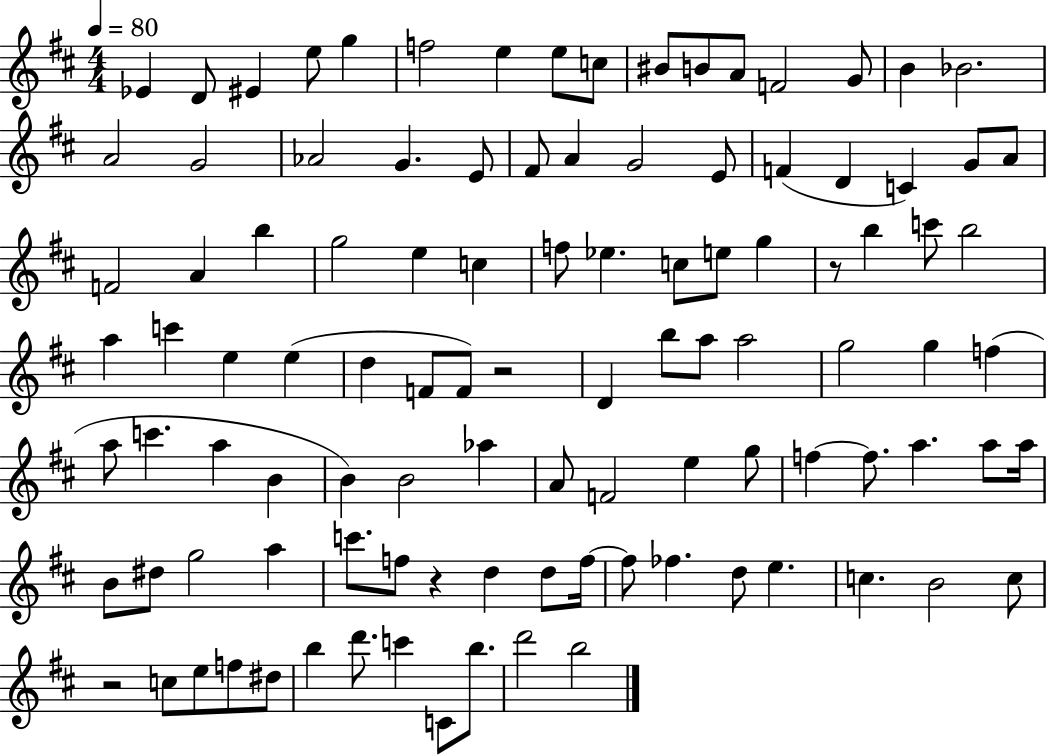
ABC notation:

X:1
T:
M:4/4
L:1/8
Q:1/4=80
K:D
_E2 D ^E2 =e g2 | =f4 e2 e =c | ^B =B A =F4 G | B2 _B6 |
A4 G4 | _A4 G3 E | F A2 G4 E | (=F2 D2 =C2) G A |
=F4 A2 b2 | g4 e2 =c2 | =f _e3 =c =e g2 | z b2 =c' b4 |
a2 =c'2 e2 (e2 | d2 =F =F) z4 | D2 b a a4 | g4 g2 (=f2 |
a =c'3 a2 B2 | B2) B4 _a2 | A =F4 e2 g | =f2- =f3/2 a3 a a/2 |
B ^d g4 a2 | =c'3/2 =f z2 d2 d =f/2- | =f _f3 d e3 | =c3 B4 =c |
z4 =c e =f ^d | b2 d'3/2 =c'2 =C b3/2 | d'4 b4 |]